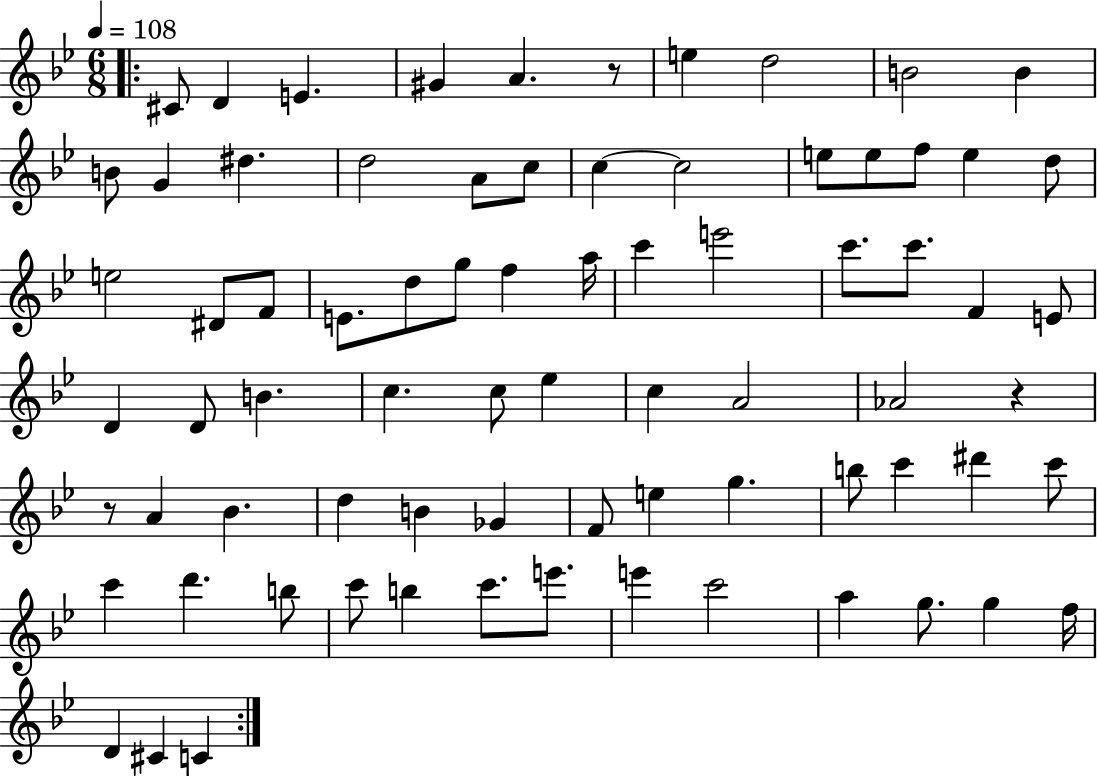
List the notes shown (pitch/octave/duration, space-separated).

C#4/e D4/q E4/q. G#4/q A4/q. R/e E5/q D5/h B4/h B4/q B4/e G4/q D#5/q. D5/h A4/e C5/e C5/q C5/h E5/e E5/e F5/e E5/q D5/e E5/h D#4/e F4/e E4/e. D5/e G5/e F5/q A5/s C6/q E6/h C6/e. C6/e. F4/q E4/e D4/q D4/e B4/q. C5/q. C5/e Eb5/q C5/q A4/h Ab4/h R/q R/e A4/q Bb4/q. D5/q B4/q Gb4/q F4/e E5/q G5/q. B5/e C6/q D#6/q C6/e C6/q D6/q. B5/e C6/e B5/q C6/e. E6/e. E6/q C6/h A5/q G5/e. G5/q F5/s D4/q C#4/q C4/q